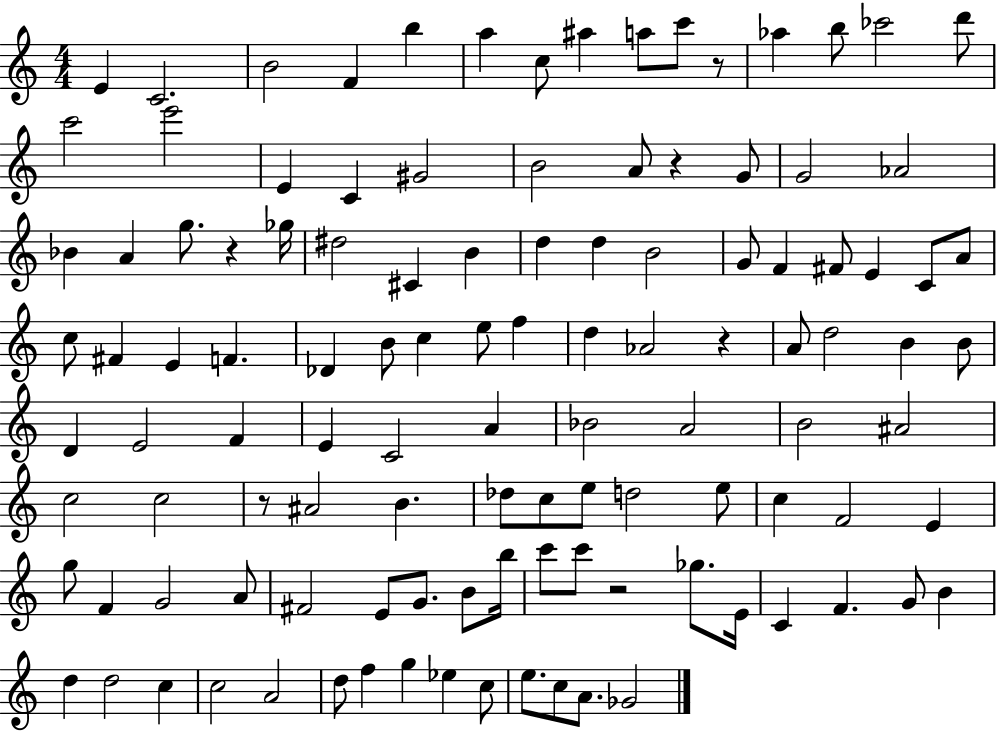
{
  \clef treble
  \numericTimeSignature
  \time 4/4
  \key c \major
  e'4 c'2. | b'2 f'4 b''4 | a''4 c''8 ais''4 a''8 c'''8 r8 | aes''4 b''8 ces'''2 d'''8 | \break c'''2 e'''2 | e'4 c'4 gis'2 | b'2 a'8 r4 g'8 | g'2 aes'2 | \break bes'4 a'4 g''8. r4 ges''16 | dis''2 cis'4 b'4 | d''4 d''4 b'2 | g'8 f'4 fis'8 e'4 c'8 a'8 | \break c''8 fis'4 e'4 f'4. | des'4 b'8 c''4 e''8 f''4 | d''4 aes'2 r4 | a'8 d''2 b'4 b'8 | \break d'4 e'2 f'4 | e'4 c'2 a'4 | bes'2 a'2 | b'2 ais'2 | \break c''2 c''2 | r8 ais'2 b'4. | des''8 c''8 e''8 d''2 e''8 | c''4 f'2 e'4 | \break g''8 f'4 g'2 a'8 | fis'2 e'8 g'8. b'8 b''16 | c'''8 c'''8 r2 ges''8. e'16 | c'4 f'4. g'8 b'4 | \break d''4 d''2 c''4 | c''2 a'2 | d''8 f''4 g''4 ees''4 c''8 | e''8. c''8 a'8. ges'2 | \break \bar "|."
}